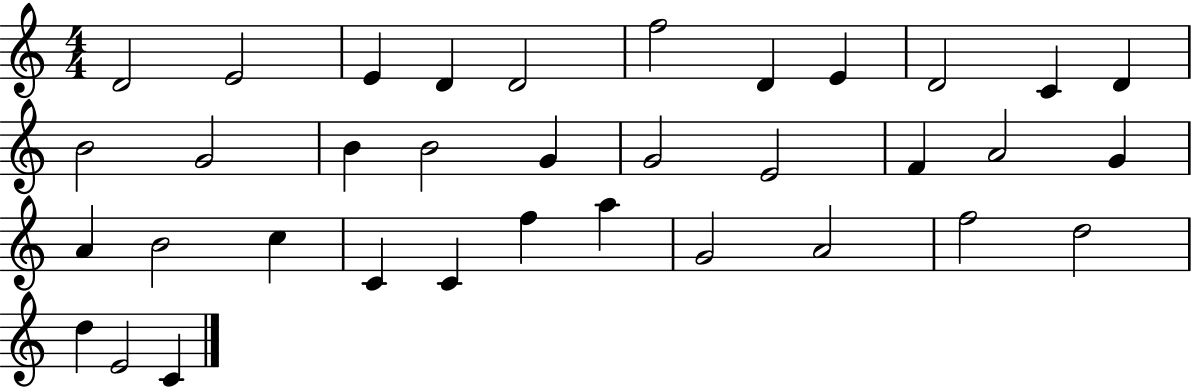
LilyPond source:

{
  \clef treble
  \numericTimeSignature
  \time 4/4
  \key c \major
  d'2 e'2 | e'4 d'4 d'2 | f''2 d'4 e'4 | d'2 c'4 d'4 | \break b'2 g'2 | b'4 b'2 g'4 | g'2 e'2 | f'4 a'2 g'4 | \break a'4 b'2 c''4 | c'4 c'4 f''4 a''4 | g'2 a'2 | f''2 d''2 | \break d''4 e'2 c'4 | \bar "|."
}